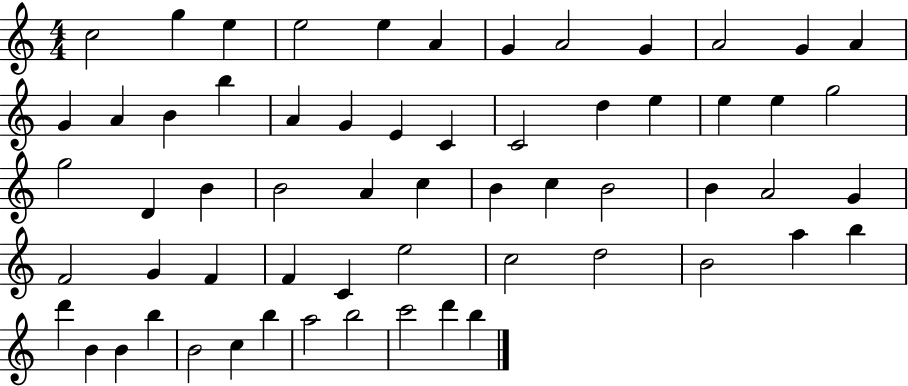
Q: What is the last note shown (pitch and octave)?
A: B5